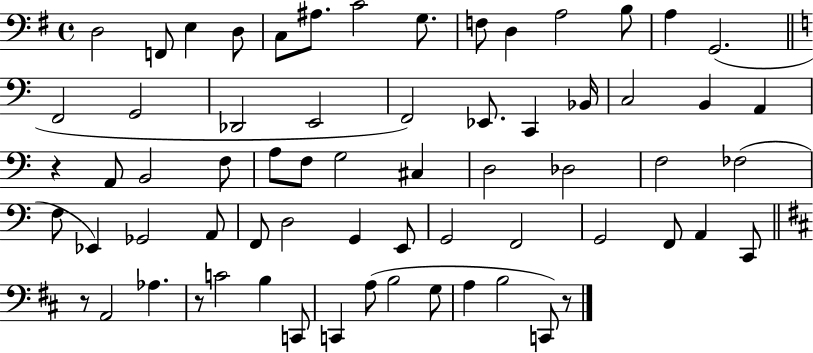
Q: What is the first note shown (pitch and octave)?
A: D3